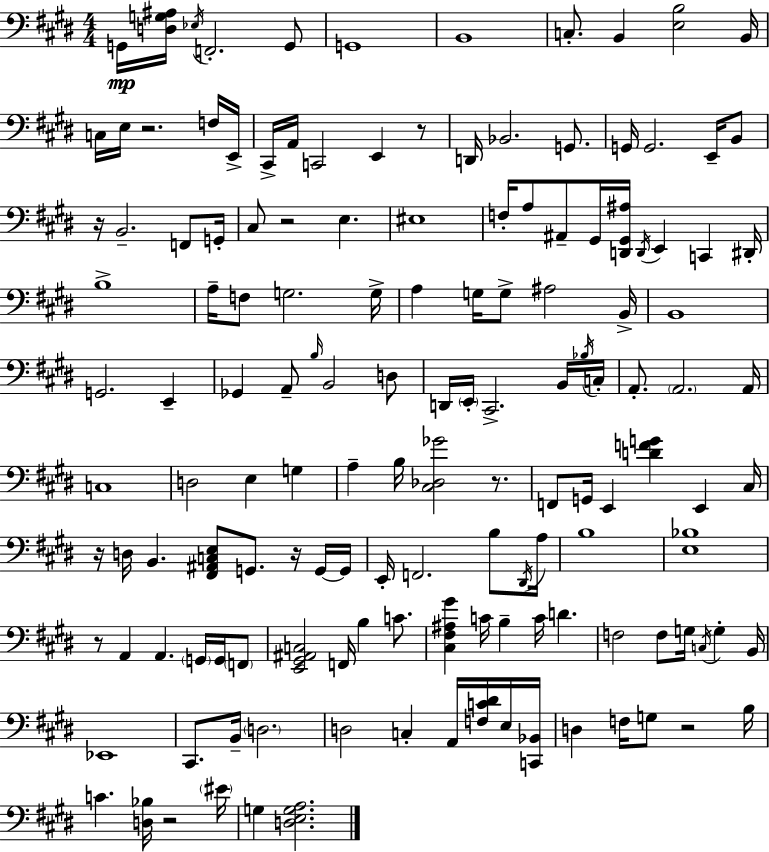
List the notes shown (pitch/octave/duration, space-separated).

G2/s [D3,G3,A#3]/s {Eb3/s} F2/h. G2/e G2/w B2/w C3/e. B2/q [E3,B3]/h B2/s C3/s E3/s R/h. F3/s E2/s C#2/s A2/s C2/h E2/q R/e D2/s Bb2/h. G2/e. G2/s G2/h. E2/s B2/e R/s B2/h. F2/e G2/s C#3/e R/h E3/q. E#3/w F3/s A3/e A#2/e G#2/s [D2,G#2,A#3]/s {D2/s} E2/q C2/q D#2/s B3/w A3/s F3/e G3/h. G3/s A3/q G3/s G3/e A#3/h B2/s B2/w G2/h. E2/q Gb2/q A2/e {B3/s} B2/h D3/e D2/s E2/s C#2/h. B2/s {Bb3/s} C3/s A2/e. A2/h. A2/s C3/w D3/h E3/q G3/q A3/q B3/s [C#3,Db3,Gb4]/h R/e. F2/e G2/s E2/q [D4,F4,G4]/q E2/q C#3/s R/s D3/s B2/q. [F#2,A#2,C3,E3]/e G2/e. R/s G2/s G2/s E2/s F2/h. B3/e {D#2/s} A3/s B3/w [E3,Bb3]/w R/e A2/q A2/q. G2/s G2/s F2/e [E2,G#2,A#2,C3]/h F2/s B3/q C4/e. [C#3,F#3,A#3,G#4]/q C4/s B3/q C4/s D4/q. F3/h F3/e G3/s {C3/s} G3/q B2/s Eb2/w C#2/e. B2/s D3/h. D3/h C3/q A2/s [F3,C4,D#4]/s E3/s [C2,Bb2]/s D3/q F3/s G3/e R/h B3/s C4/q. [D3,Bb3]/s R/h E#4/s G3/q [D3,E3,G3,A3]/h.